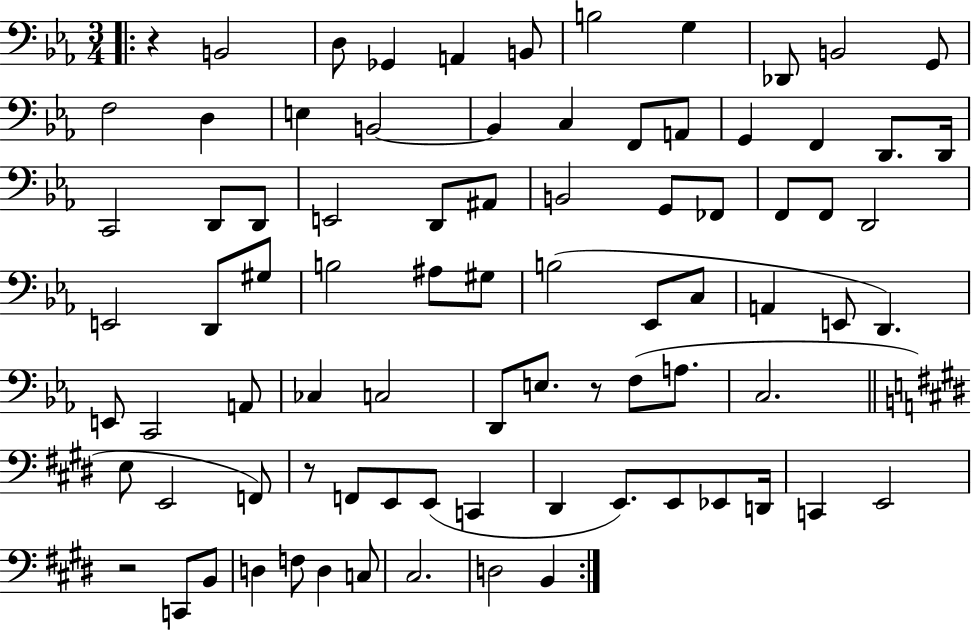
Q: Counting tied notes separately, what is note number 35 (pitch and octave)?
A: E2